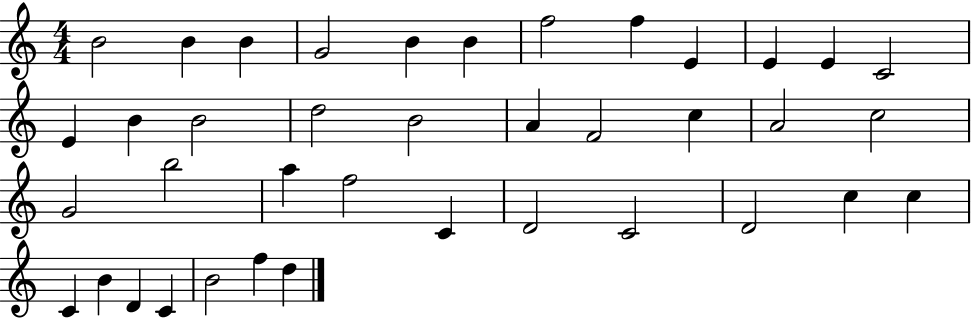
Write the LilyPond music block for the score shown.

{
  \clef treble
  \numericTimeSignature
  \time 4/4
  \key c \major
  b'2 b'4 b'4 | g'2 b'4 b'4 | f''2 f''4 e'4 | e'4 e'4 c'2 | \break e'4 b'4 b'2 | d''2 b'2 | a'4 f'2 c''4 | a'2 c''2 | \break g'2 b''2 | a''4 f''2 c'4 | d'2 c'2 | d'2 c''4 c''4 | \break c'4 b'4 d'4 c'4 | b'2 f''4 d''4 | \bar "|."
}